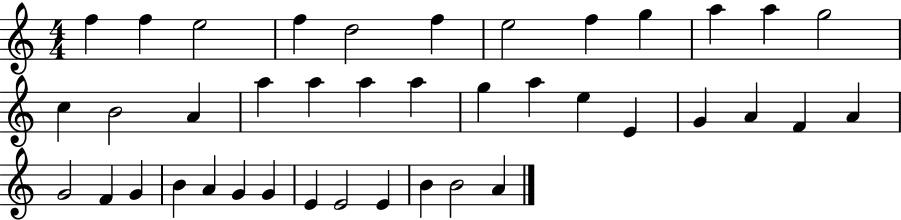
F5/q F5/q E5/h F5/q D5/h F5/q E5/h F5/q G5/q A5/q A5/q G5/h C5/q B4/h A4/q A5/q A5/q A5/q A5/q G5/q A5/q E5/q E4/q G4/q A4/q F4/q A4/q G4/h F4/q G4/q B4/q A4/q G4/q G4/q E4/q E4/h E4/q B4/q B4/h A4/q